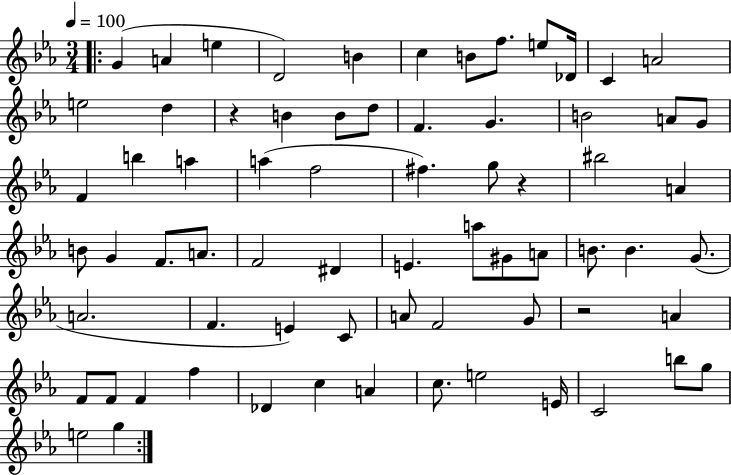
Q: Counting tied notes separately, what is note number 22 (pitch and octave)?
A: G4